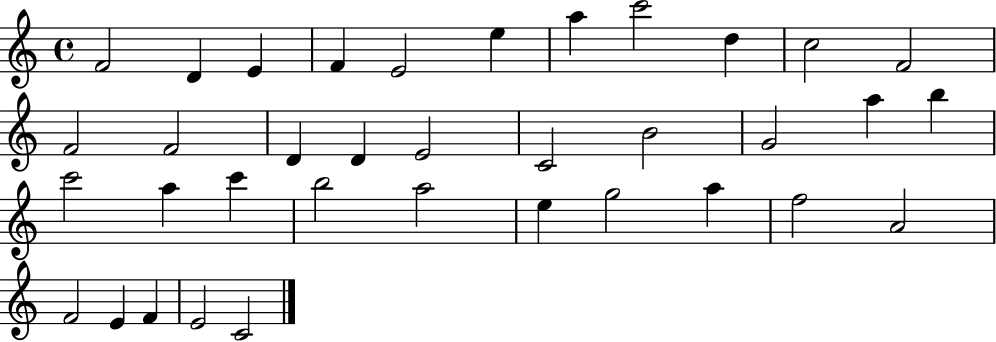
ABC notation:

X:1
T:
M:C
L:1/8
K:C
F4 D2 E2 | F2 E4 e2 | a2 c'4 d2 | c4 F4 |
F4 F4 | D2 D2 E4 | C4 B4 | G4 a2 b2 |
c'4 a2 c'2 | b4 a4 | e2 g4 a2 | f4 A4 |
F4 E2 F2 | E4 C4 |]